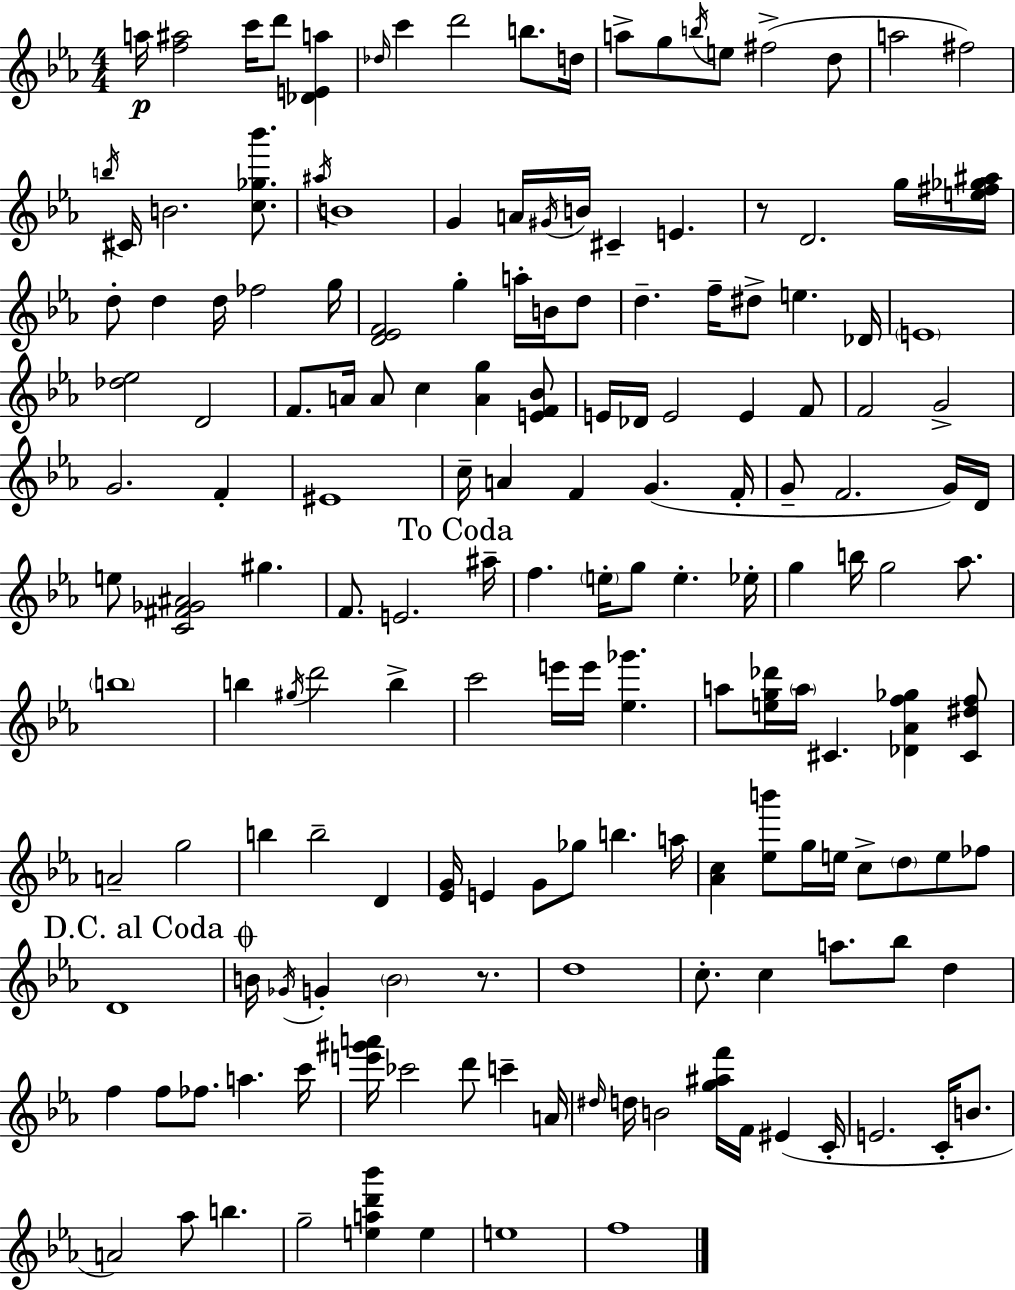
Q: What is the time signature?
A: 4/4